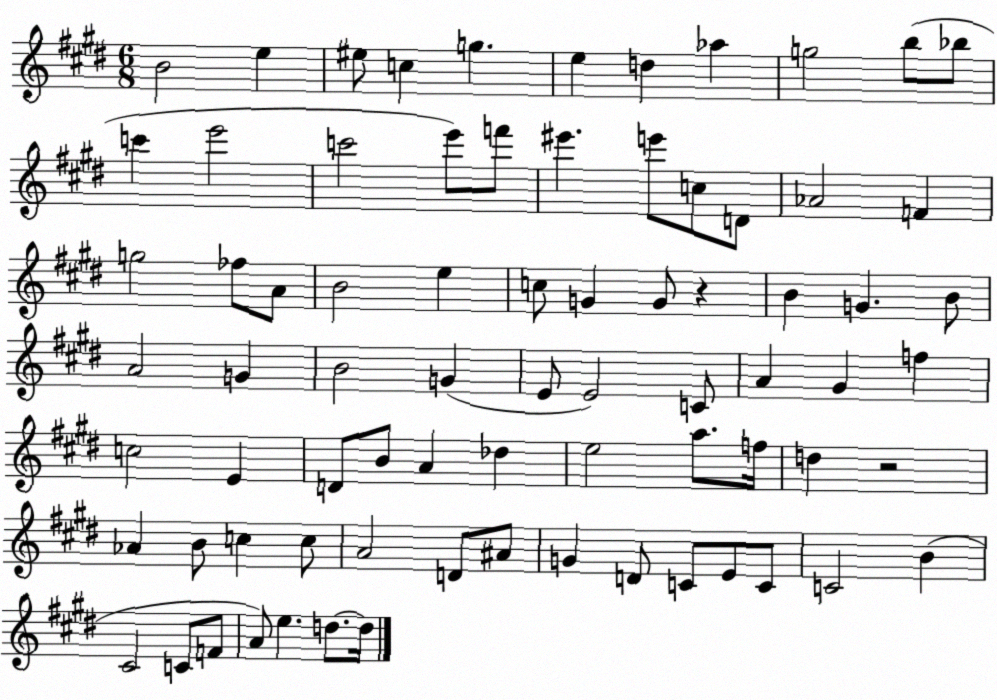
X:1
T:
M:6/8
L:1/8
K:E
B4 e2 | ^e =c2 =g3 | e2 =d2 _a2 | =g4 (b _b |
=c'2 e'4 | =c'4 e') =f' | ^e'3 =e' =c =D | _A4 =F2 |
=g4 _f A | B4 e2 | =c =G2 =G z2 | B2 =G3 B |
A4 =G2 | B4 (=G2 | E E4) =C | A2 G2 =f2 |
=c4 E2 | =D B A2 _d2 | e4 a3/2 =f/2 | =d2 z4 |
_A2 B =c2 =c | A4 =D ^A | =G2 =D =C E =C | =C4 (B2 |
C4 =C =F | A) e3 =d3/2- =d/2 |]